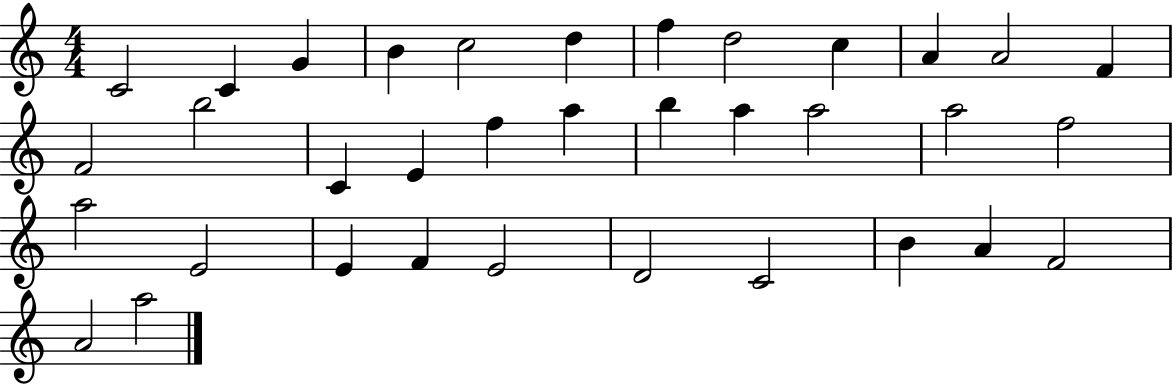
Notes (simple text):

C4/h C4/q G4/q B4/q C5/h D5/q F5/q D5/h C5/q A4/q A4/h F4/q F4/h B5/h C4/q E4/q F5/q A5/q B5/q A5/q A5/h A5/h F5/h A5/h E4/h E4/q F4/q E4/h D4/h C4/h B4/q A4/q F4/h A4/h A5/h